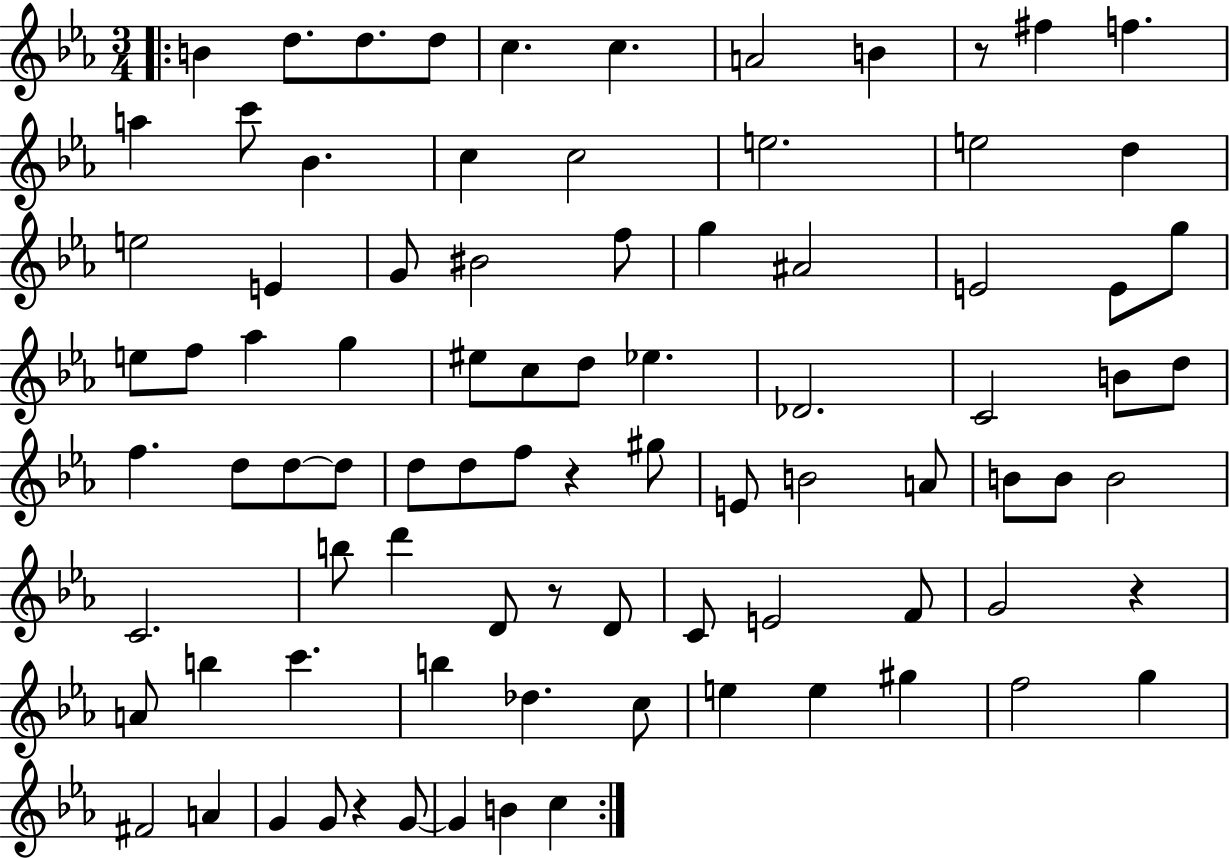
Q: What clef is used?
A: treble